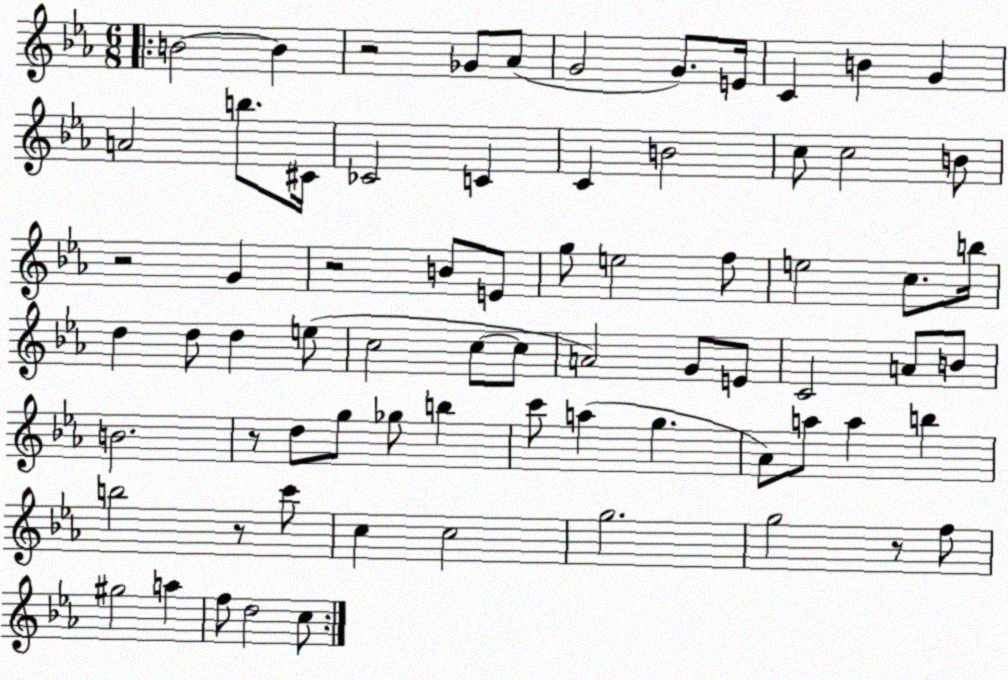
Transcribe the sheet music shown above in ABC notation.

X:1
T:
M:6/8
L:1/8
K:Eb
|: =B4- =B2 | z4 _G (A | G4 G3/2) =E/2 | C2 =B2 G2 |
=A4 =b3/2 ^C/2 | _C4 =C2 | C2 =B4 | c c4 =B |
z4 G2 | z4 =B =E | g =e4 f | =e4 c3/2 =b/2 |
d2 d d2 (=e | c4 c- c | =A4) G =E | C4 =A =B |
=B6 | z d g _g =b2 | c' (=a2 g3 | A) =a =a2 =b2 |
=b4 z c' | c2 c4 | g6 | g4 z f |
^g4 =a2 | f d4 c :|